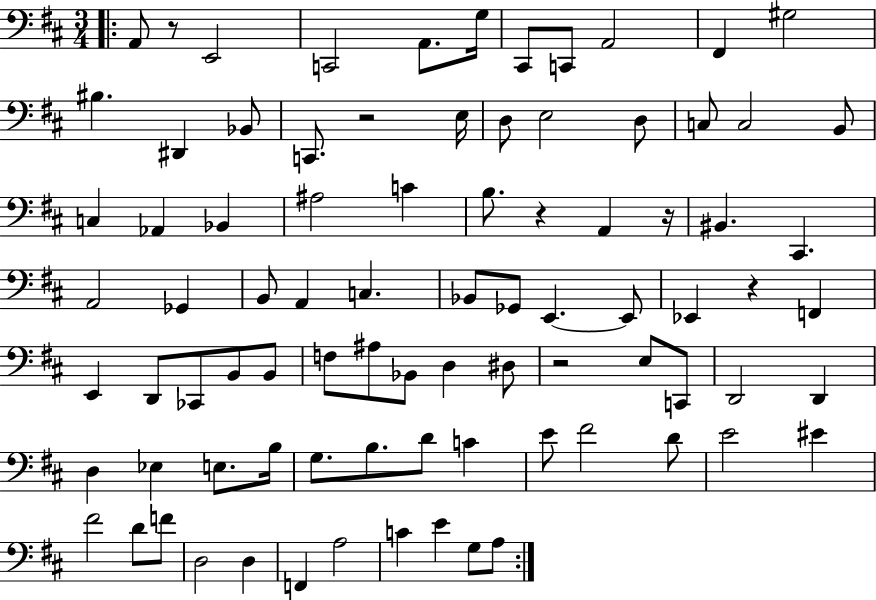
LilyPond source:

{
  \clef bass
  \numericTimeSignature
  \time 3/4
  \key d \major
  \repeat volta 2 { \bar ".|:" a,8 r8 e,2 | c,2 a,8. g16 | cis,8 c,8 a,2 | fis,4 gis2 | \break bis4. dis,4 bes,8 | c,8. r2 e16 | d8 e2 d8 | c8 c2 b,8 | \break c4 aes,4 bes,4 | ais2 c'4 | b8. r4 a,4 r16 | bis,4. cis,4. | \break a,2 ges,4 | b,8 a,4 c4. | bes,8 ges,8 e,4.~ e,8 | ees,4 r4 f,4 | \break e,4 d,8 ces,8 b,8 b,8 | f8 ais8 bes,8 d4 dis8 | r2 e8 c,8 | d,2 d,4 | \break d4 ees4 e8. b16 | g8. b8. d'8 c'4 | e'8 fis'2 d'8 | e'2 eis'4 | \break fis'2 d'8 f'8 | d2 d4 | f,4 a2 | c'4 e'4 g8 a8 | \break }
}